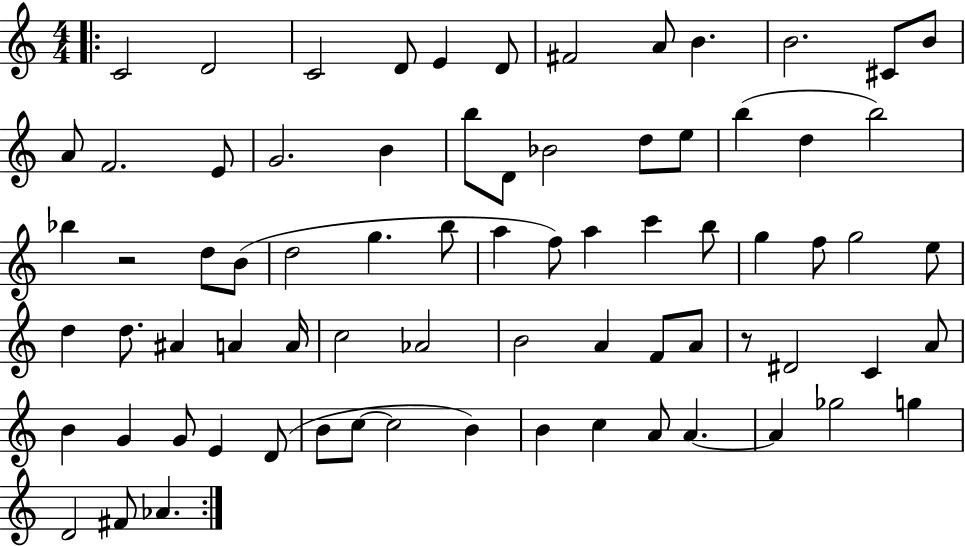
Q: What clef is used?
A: treble